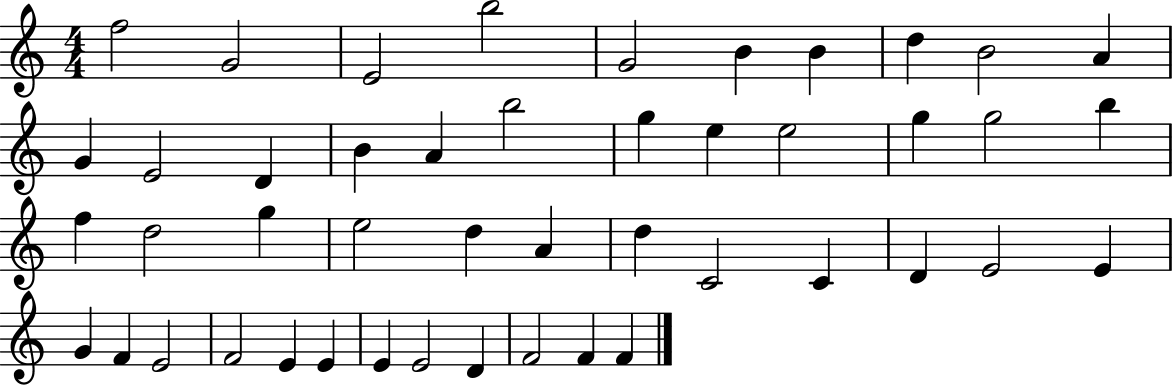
X:1
T:
M:4/4
L:1/8
K:C
f4 G4 | E4 b4 | G4 B2 B2 | d2 B4 A2 |
G2 E4 D2 | B2 A2 b4 | g2 e2 e4 | g2 g4 b2 |
f2 d4 g2 | e4 d2 A2 | d2 C4 C2 | D2 E4 E2 |
G2 F2 E4 | F4 E2 E2 | E2 E4 D2 | F4 F2 F2 |]